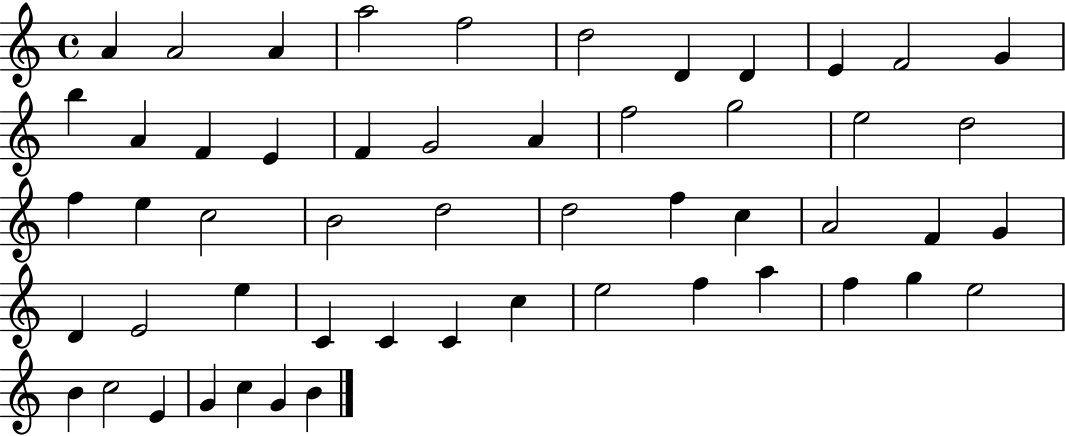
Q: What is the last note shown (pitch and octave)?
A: B4